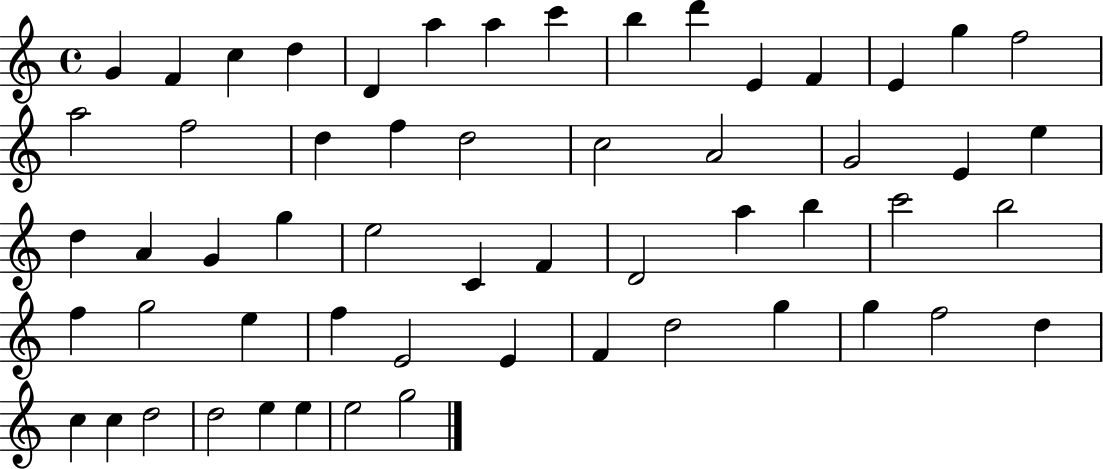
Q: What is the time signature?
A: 4/4